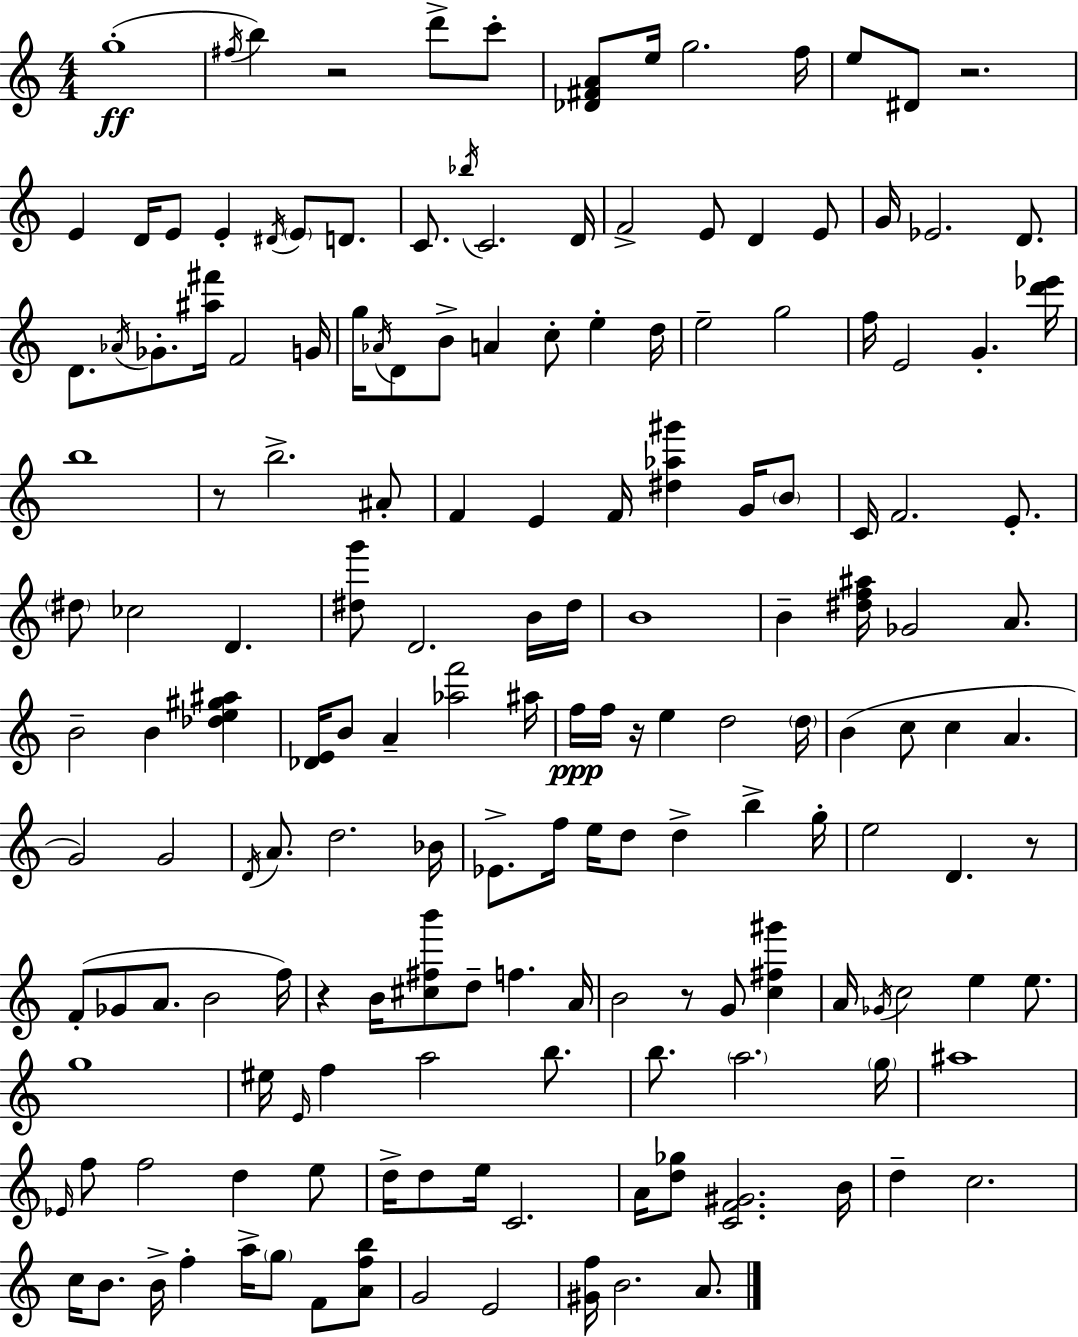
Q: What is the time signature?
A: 4/4